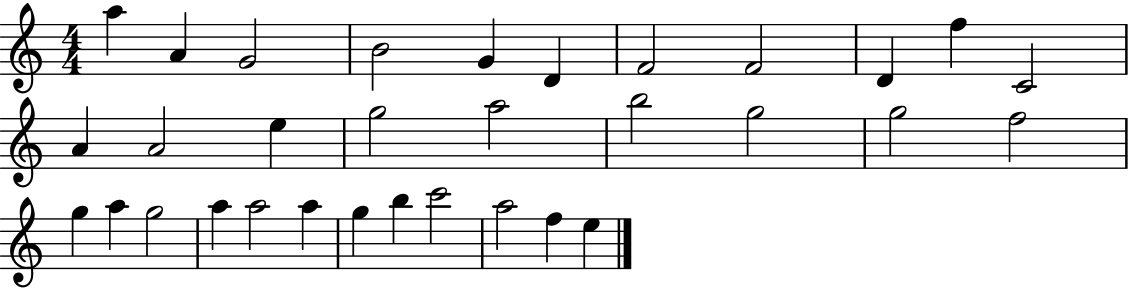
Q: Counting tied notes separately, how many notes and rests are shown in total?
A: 32